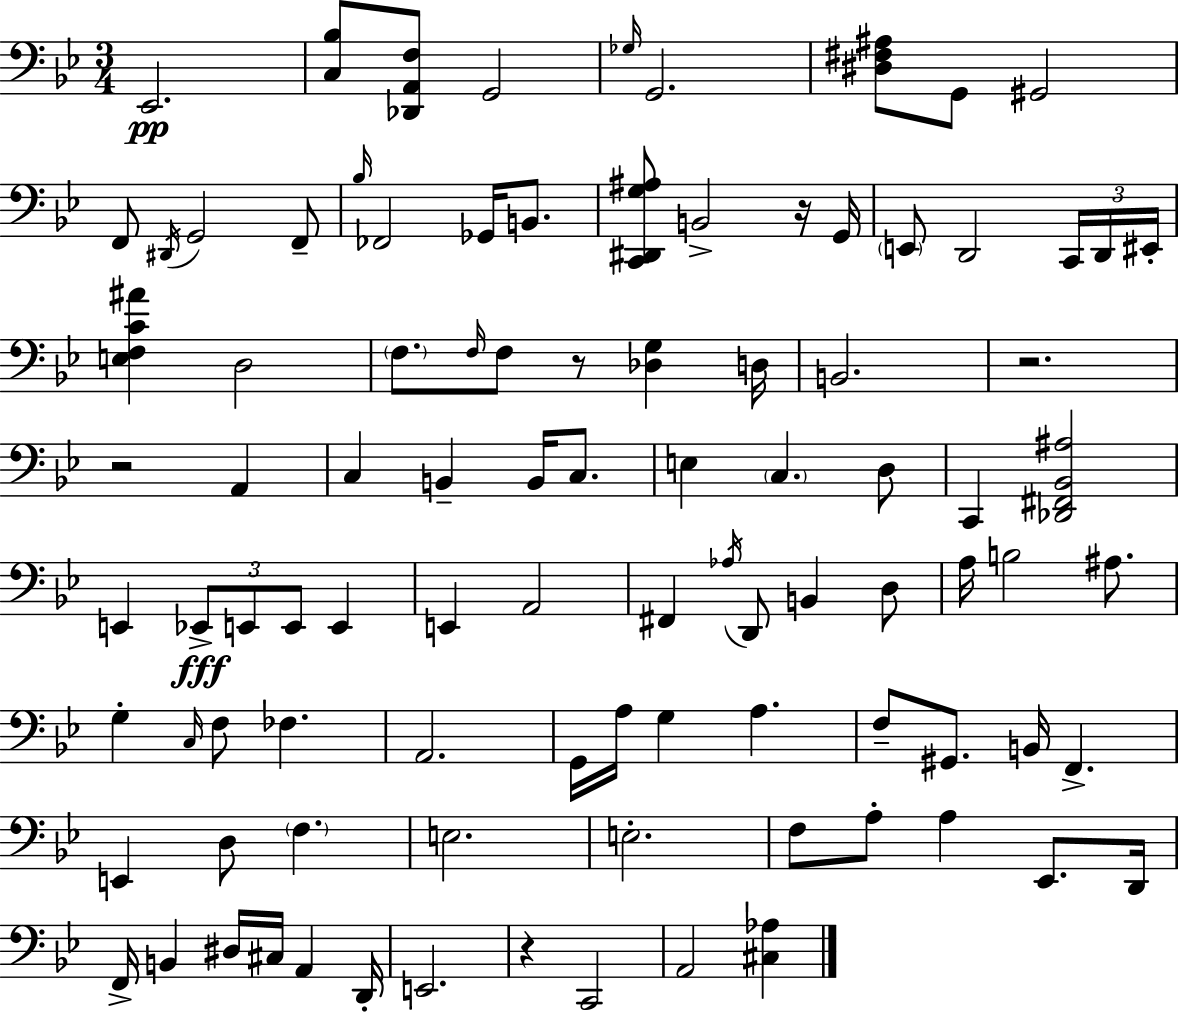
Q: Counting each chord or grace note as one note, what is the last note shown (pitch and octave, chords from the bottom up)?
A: [C#3,Ab3]